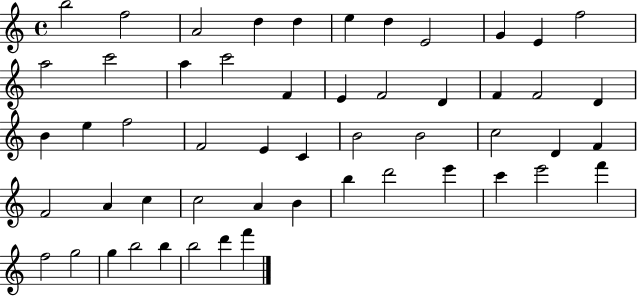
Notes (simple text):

B5/h F5/h A4/h D5/q D5/q E5/q D5/q E4/h G4/q E4/q F5/h A5/h C6/h A5/q C6/h F4/q E4/q F4/h D4/q F4/q F4/h D4/q B4/q E5/q F5/h F4/h E4/q C4/q B4/h B4/h C5/h D4/q F4/q F4/h A4/q C5/q C5/h A4/q B4/q B5/q D6/h E6/q C6/q E6/h F6/q F5/h G5/h G5/q B5/h B5/q B5/h D6/q F6/q